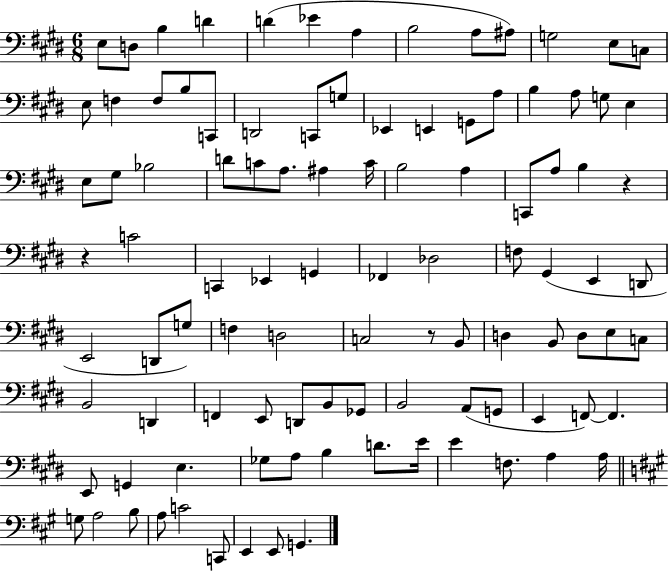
X:1
T:
M:6/8
L:1/8
K:E clef=bass
E, =D, B,2 =D2 | (=D2 _E2 A,2 | B,4 A, ^A,) | =G,4 E, =C, |
E, =F,2 =F, B, =C,, | =D,,4 =C,, =G, | _E,,2 =E,,2 =G,, A, | B,2 A, =G, E,2 |
E, G, _B,4 | =D =C A,3/2 ^A,2 =C/2 | B,4 A,2 | =C,, A, B,2 z2 |
z2 =C4 | =C,,2 _E,,2 =G,,2 | _F,,2 _D,4 | =F, (G,,2 E,,2 =D,, |
E,,4 =D,, =G,) | =F,2 =D,4 | =C,4 z B,, | =D,2 B,, =D, E, =C, |
B,,4 =D,,2 | =F,,2 E,, =D,, B,, _G,, | B,,4 (A,, =G,, | E,,2 =F,,-) =F,,3 |
E,, =G,,2 E,3 | _G, A, B,2 =D3/2 E/2 | E2 =F,3/2 A,2 A,/2 ||
K:A clef=bass
=G, A,4 B, | A, =C4 =C,, | E,,2 E,, =G,,3 |]